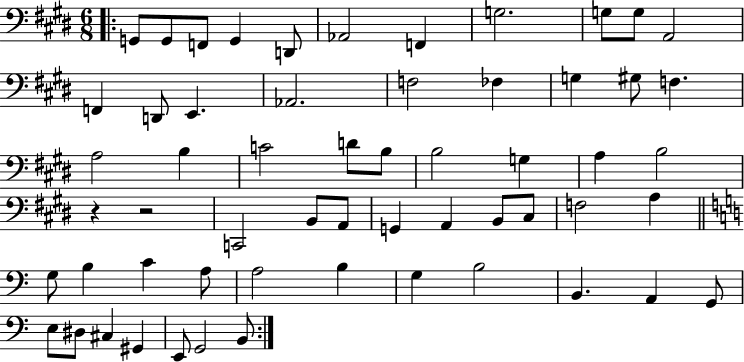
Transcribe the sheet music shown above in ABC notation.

X:1
T:
M:6/8
L:1/8
K:E clef=bass
|: =G,, =G,, =F,, =G,,2 =D,, | _A,,4 =F,,2 | =G,6 | =G, =G, A,,4 |
=F,,2 =D,, E,,3 | _A,,6 | =F,4 _F,2 | =G,2 ^G, =F,3 |
A,4 B,2 | =C4 =D B, | B,4 =G,2 | A,2 B,4 |
z2 z4 | =C,,4 B,, A,, | =G,,2 A,,2 B,, C, | =F,4 A,2 ||
K:C clef=bass
G, B,2 C2 A, | A,4 B,2 | G,2 B,4 | B,,3 A,,2 G,, |
E, ^D, ^C,2 ^G,,2 | E,, G,,4 B,, :|